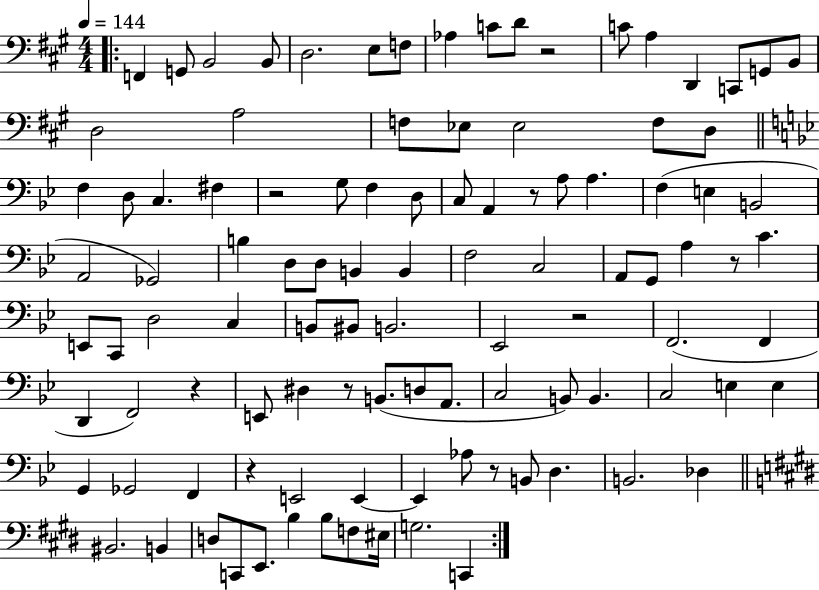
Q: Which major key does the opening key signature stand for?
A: A major